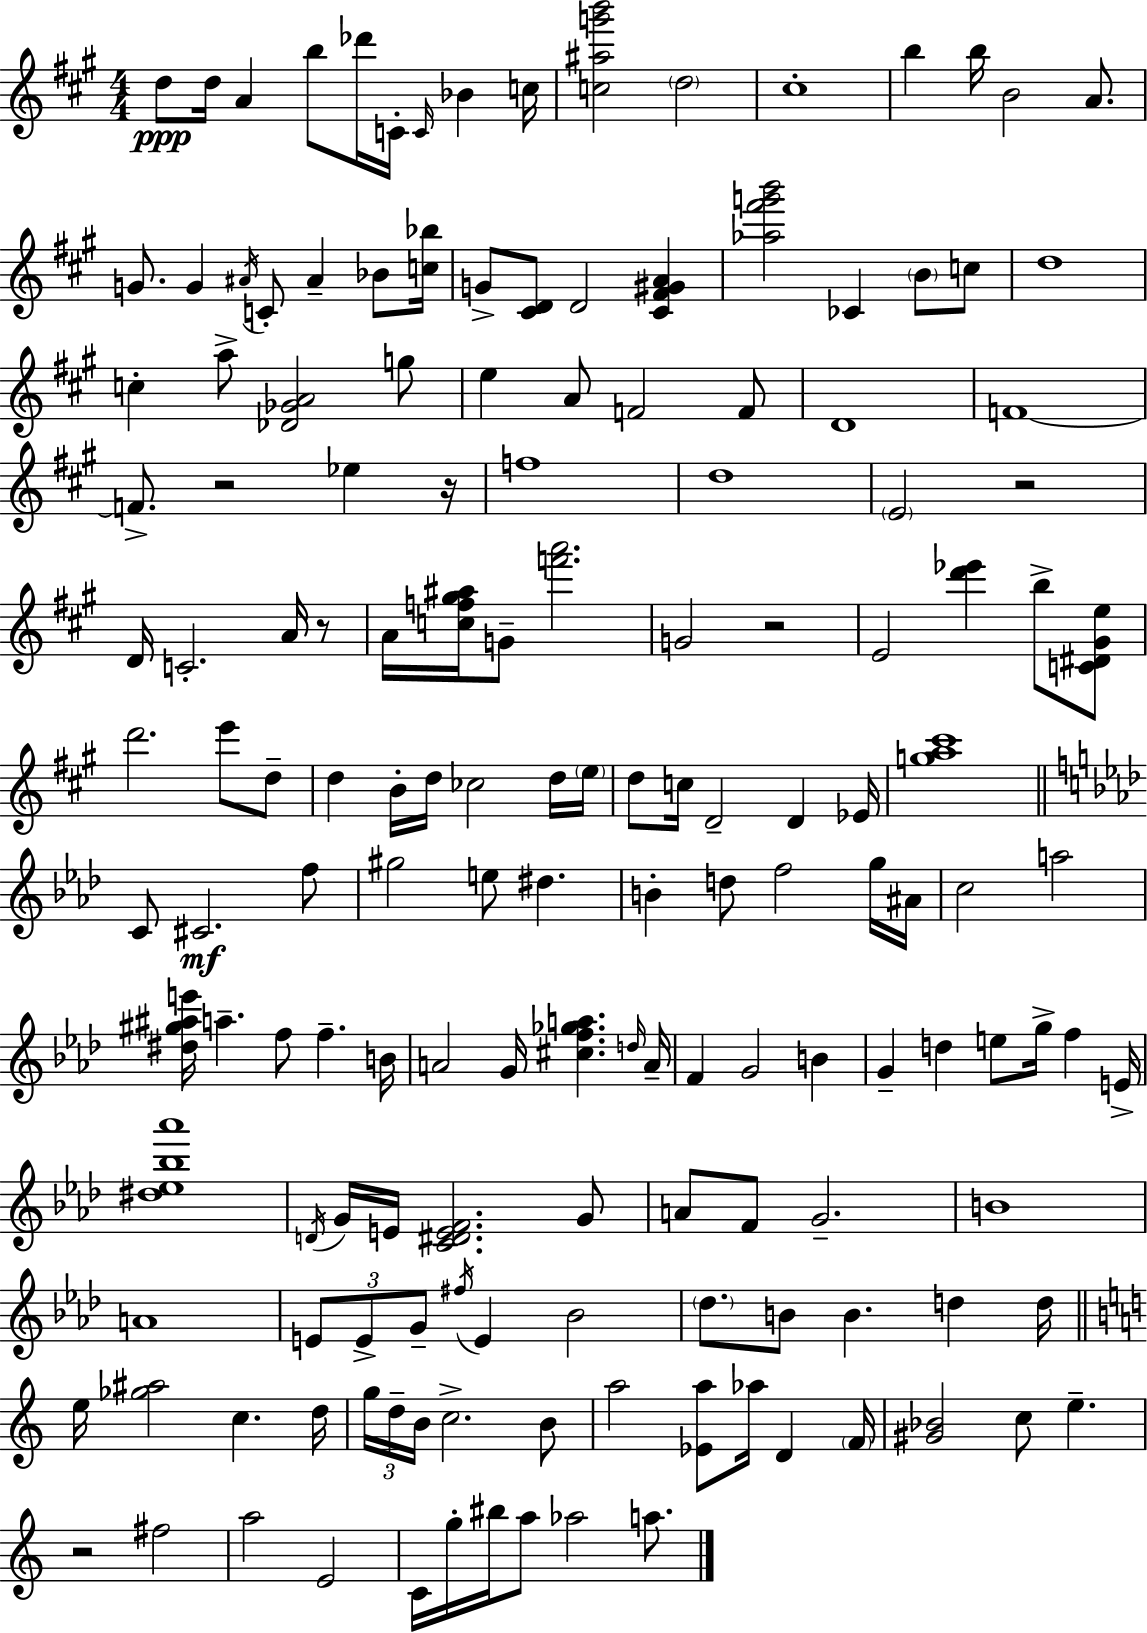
X:1
T:
M:4/4
L:1/8
K:A
!ppp!d d/2 A2 b _d'/2 .=C/2 {=C/2} _B2 =c/2 | [=c^a=g'b']4 d4 | .c8 | b2 b/2 B4 A3/2 |
=G3/2 =G2 {/^A/2} .=C !tenuto!^A2 _B [=c_b]/2 | !accent!=G [CD] D4 [CF^GA]2 | [_af'=g'b']4 _C2 B =c | d8 |
.=c2 !accent!a [_D_GA]4 =g | e2 A =F4 =F | D8 | =F8- |
!accent!=F3/2 z4 _e2 z/2 | =f8 | d8 | E4 z4 |
D/2 .=C6 A/2 z | A/2 [=c=fg^a]/2 !tenuto!=G [=f'=a']6 | =G4 z4 | E4 [d'_e']2 !accent!b [=C^DG=e] |
d'6 e' !tenuto!d | d2 .B/2 d/2 _c4 d/2 e/2 | d =c/2 !tenuto!D4 D2 _E/2 | [=gac']8 ||
K:Ab
C !mf!^C6 f | ^g4 =e ^d3 | .=B2 =d f4 g/2 ^A/2 | c4 =a4 |
[^d^g^a=e']/2 !tenuto!=a3 f !tenuto!f3 =B/2 | =A4 G/2 [^cf_g=a]3 {=d/2} !tenuto!=A/2 | F2 G4 =B2 | !tenuto!G2 =d2 =e !accent!g/2 f2 !accent!=E/2 |
[^deba']8 | {/=D/2} G/2 =E/2 [C^D=EF]6 G | =A F !tenuto!G6 | =B8 |
=A8 | (3=E !accent!=E !tenuto!G {/^f/2} =E2 B4 | d3/2 =B =B3 =d2 =d/2 ||
K:Am
e/2 [_g^a]4 c3 d/2 | (3g/2 !tenuto!d/2 B/2 !accent!c6 B | a4 [_Ea] _a/2 D2 F/2 | [^G_B]4 c !tenuto!e3 |
z4 ^f4 | a4 E4 | C/2 .g/2 ^b/2 a _a4 =a3/2 |]